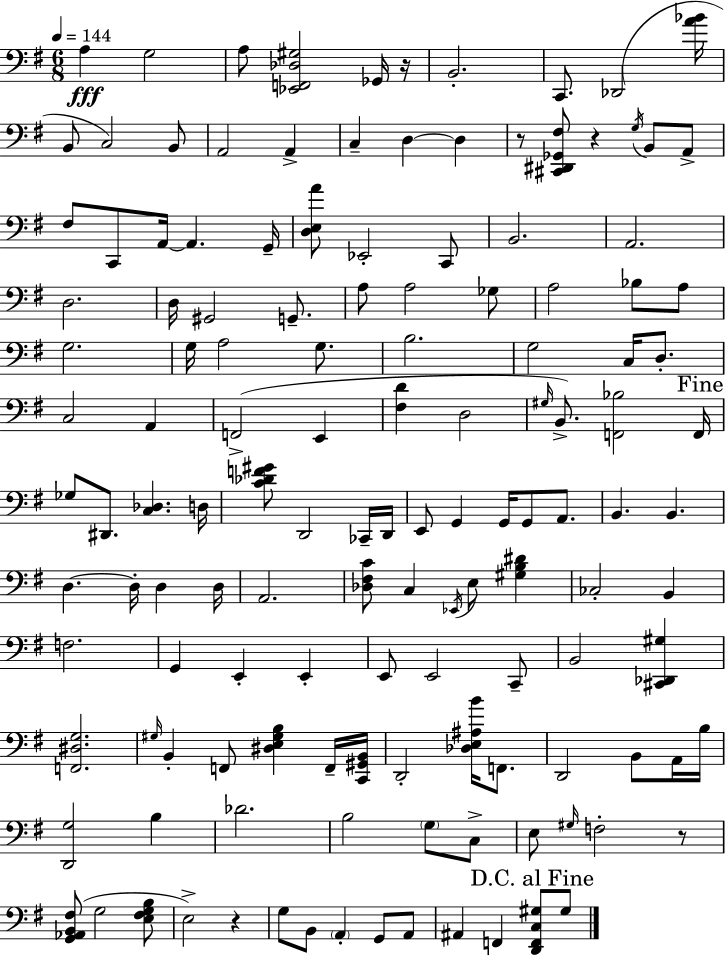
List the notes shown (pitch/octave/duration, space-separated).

A3/q G3/h A3/e [Eb2,F2,Db3,G#3]/h Gb2/s R/s B2/h. C2/e. Db2/h [A4,Bb4]/s B2/e C3/h B2/e A2/h A2/q C3/q D3/q D3/q R/e [C#2,D#2,Gb2,F#3]/e R/q {G3/s} B2/e A2/e F#3/e C2/e A2/s A2/q. G2/s [D3,E3,A4]/e Eb2/h C2/e B2/h. A2/h. D3/h. D3/s G#2/h G2/e. A3/e A3/h Gb3/e A3/h Bb3/e A3/e G3/h. G3/s A3/h G3/e. B3/h. G3/h C3/s D3/e. C3/h A2/q F2/h E2/q [F#3,D4]/q D3/h {G#3/s} B2/e. [F2,Bb3]/h F2/s Gb3/e D#2/e. [C3,Db3]/q. D3/s [C4,Db4,F4,G#4]/e D2/h Cb2/s D2/s E2/e G2/q G2/s G2/e A2/e. B2/q. B2/q. D3/q. D3/s D3/q D3/s A2/h. [Db3,F#3,C4]/e C3/q {Eb2/s} E3/e [G#3,B3,D#4]/q Cb3/h B2/q F3/h. G2/q E2/q E2/q E2/e E2/h C2/e B2/h [C#2,Db2,G#3]/q [F2,D#3,G3]/h. {G#3/s} B2/q F2/e [D#3,E3,G#3,B3]/q F2/s [C2,G#2,B2]/s D2/h [Db3,E3,A#3,B4]/s F2/e. D2/h B2/e A2/s B3/s [D2,G3]/h B3/q Db4/h. B3/h G3/e C3/e E3/e {G#3/s} F3/h R/e [G2,Ab2,B2,F#3]/e G3/h [E3,F#3,G3,B3]/e E3/h R/q G3/e B2/e A2/q G2/e A2/e A#2/q F2/q [D2,F2,C3,G#3]/e G#3/e